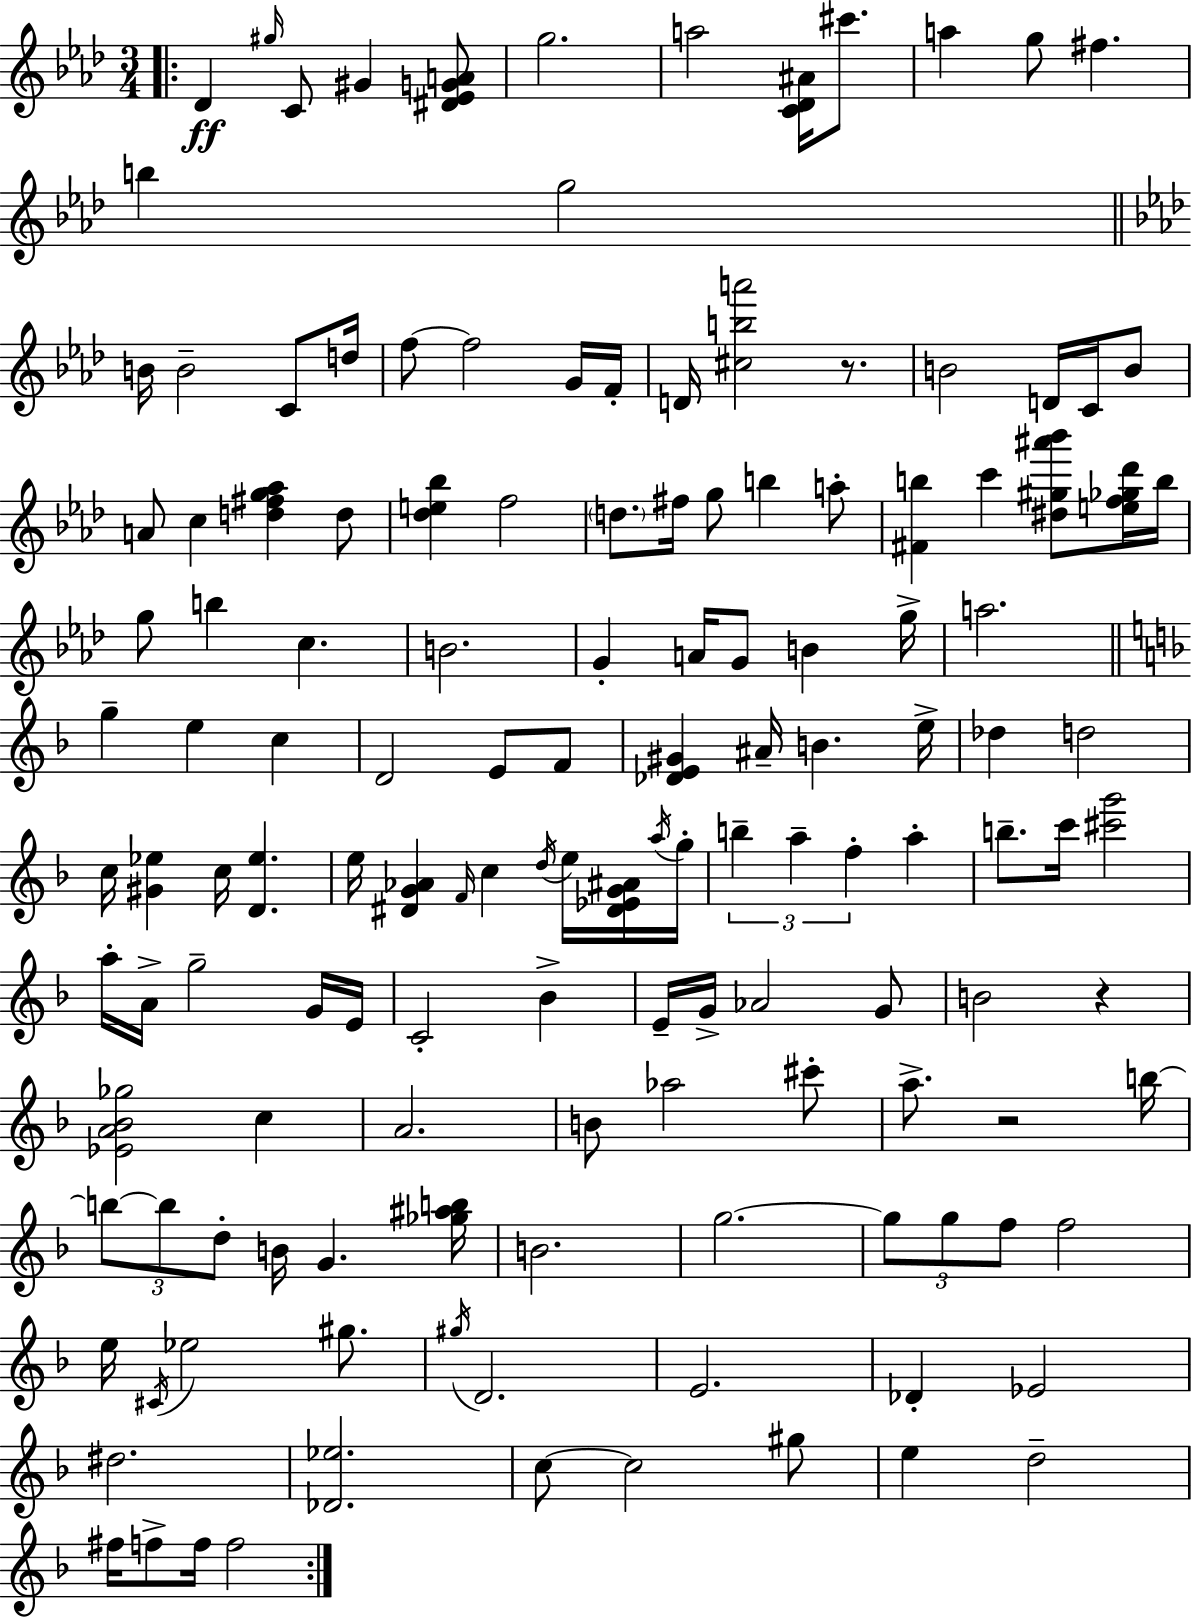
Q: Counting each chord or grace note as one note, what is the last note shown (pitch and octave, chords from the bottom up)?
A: F5